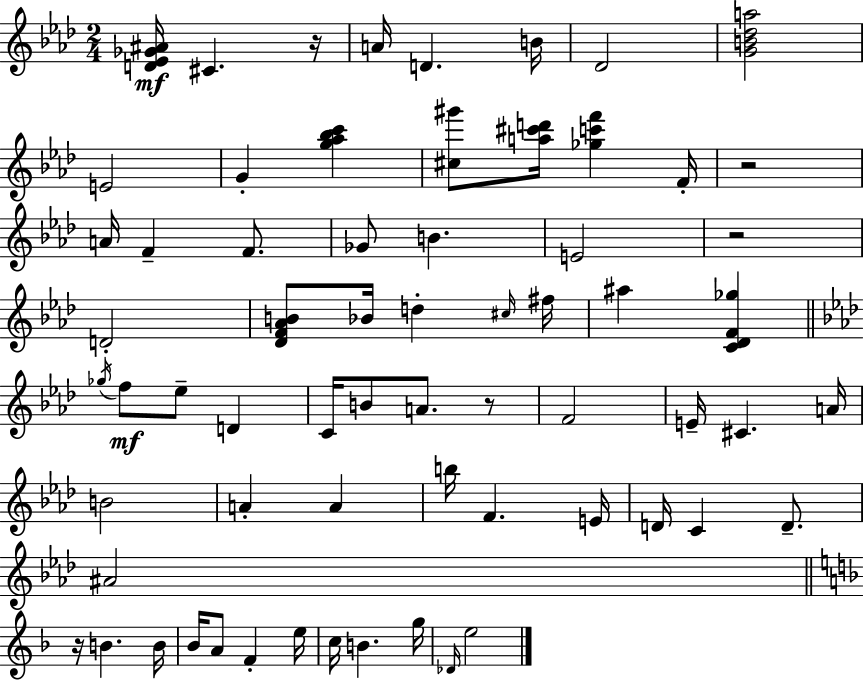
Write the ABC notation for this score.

X:1
T:
M:2/4
L:1/8
K:Ab
!mf![=DE_G^A]/2 ^C3 z/2 | =A/2 =D3 =B/2 | D4 | [G=Bd=a]4 |
=E4 | .G2 [gabc']2 | [^c^g'] [=a^c'=d']/2 [_g=c'f']2 .F/2 | z4 |
=A/2 !tenuto!F2 F3/2 | _G =B3 | =E4 | z4 |
.=D4 | [DFA=B] _B/2 .=d2 {^c/2} ^f/2 | ^a2 [CDF_g]2 ||
K:Ab
{/_g/2} !mf!f !tenuto!e =D2 | C/2 =B =A3/2 z | F4 | !tenuto!=E/2 ^C3 =A/2 |
=B4 | .=A2 =A2 | =b/2 F3 =E/2 | =D/2 C2 !tenuto!=D3/2 |
^A4 ||
K:Dm
z/2 =B3 =B/2 | B/2 A .F2 e/2 | c/2 =B3 g/2 | {_D/2} e4 |]